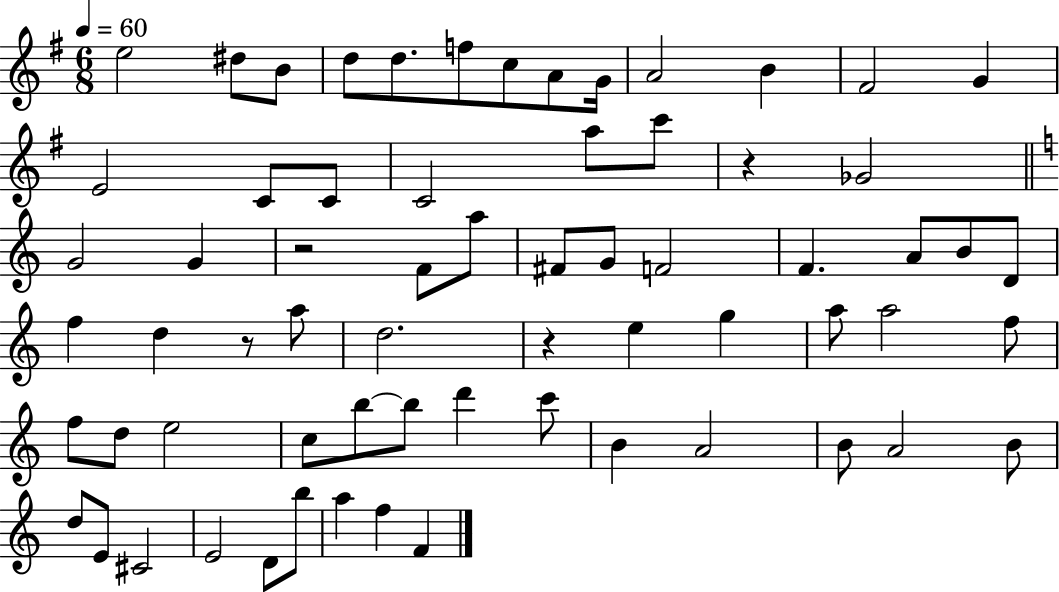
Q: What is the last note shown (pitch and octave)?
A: F4